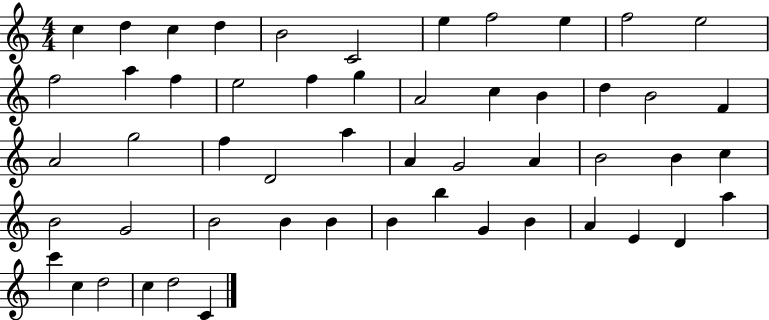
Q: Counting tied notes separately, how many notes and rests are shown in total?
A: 53